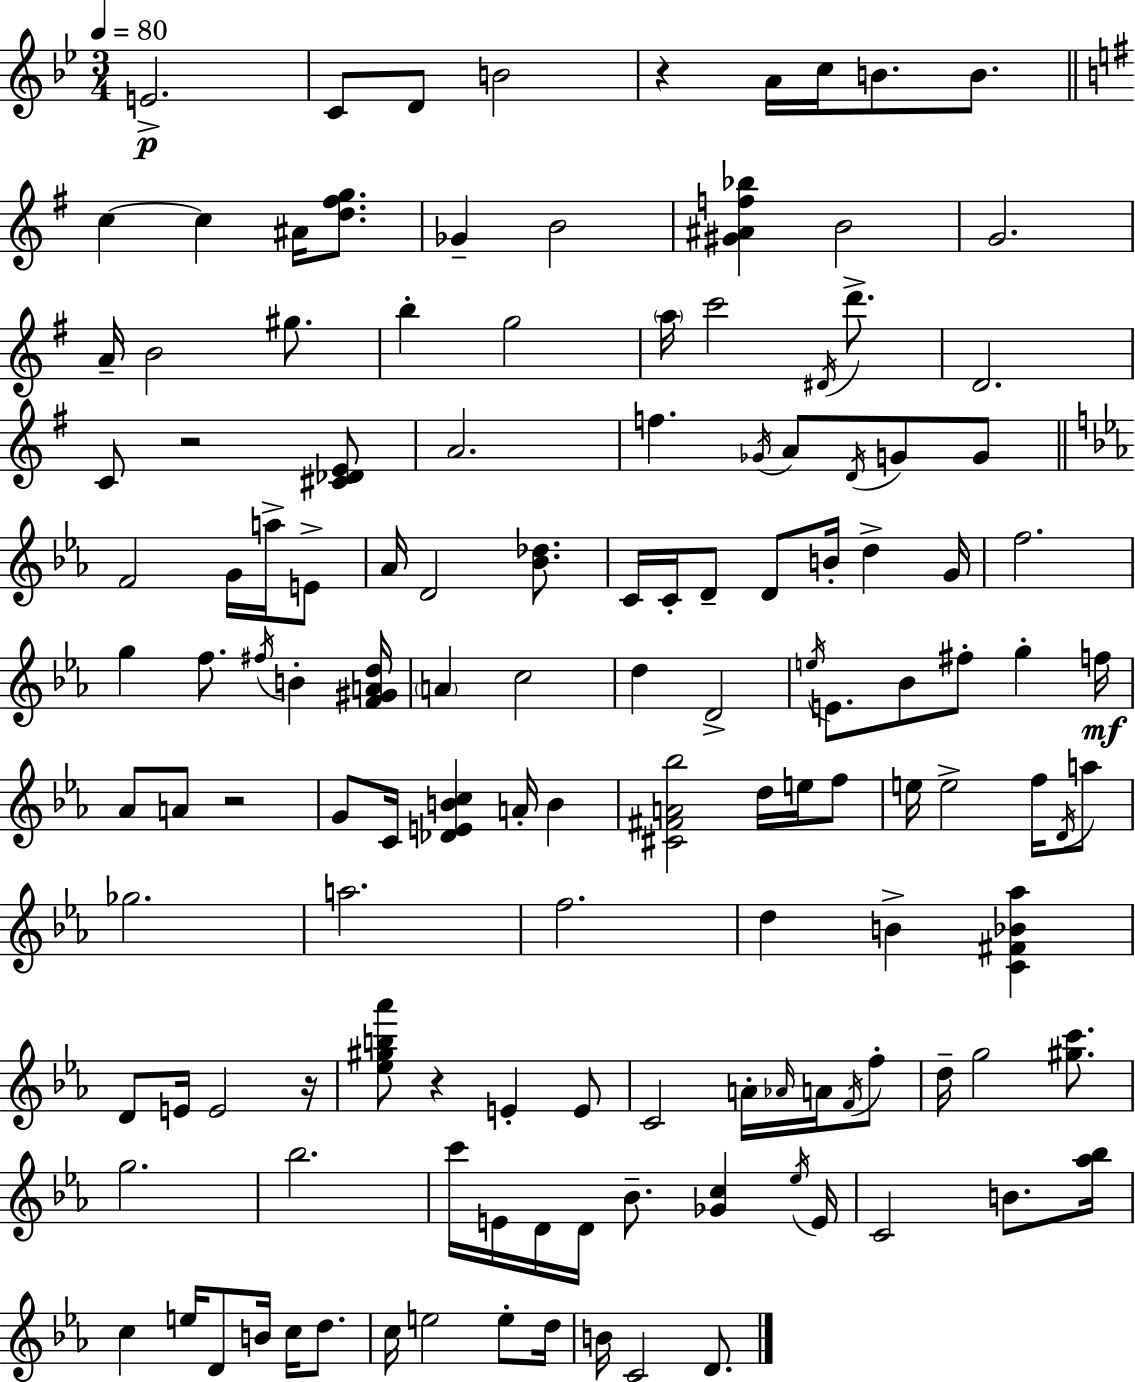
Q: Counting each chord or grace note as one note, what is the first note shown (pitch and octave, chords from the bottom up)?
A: E4